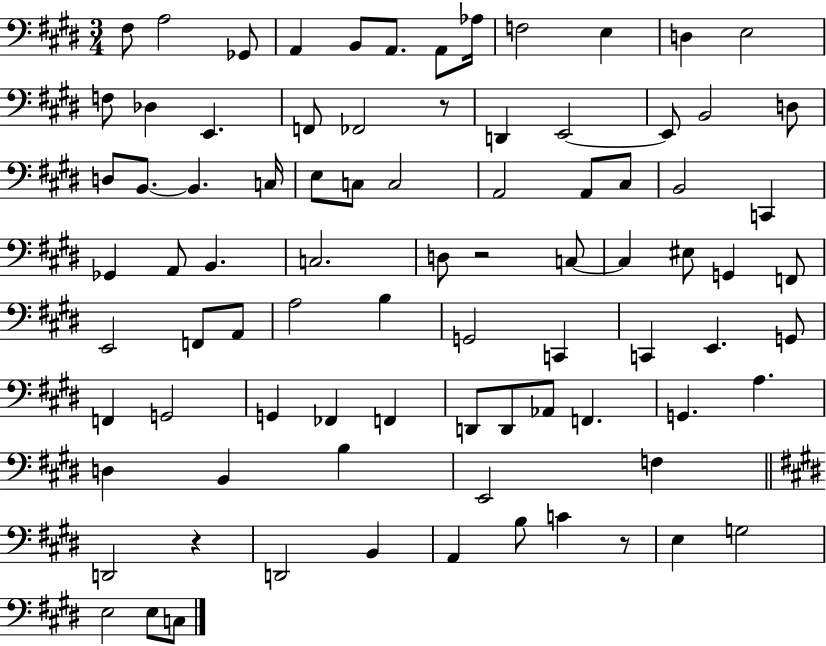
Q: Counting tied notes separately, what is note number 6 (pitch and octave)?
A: A2